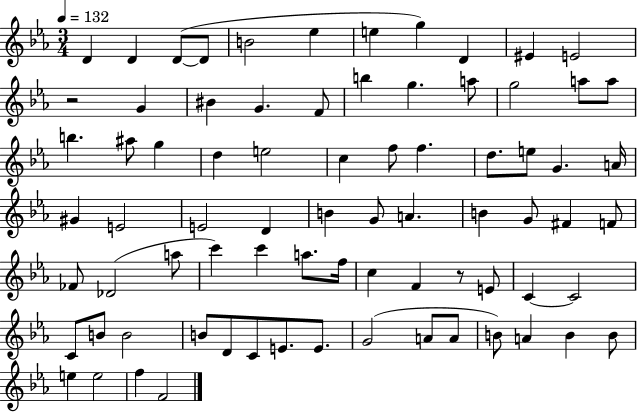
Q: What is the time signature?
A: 3/4